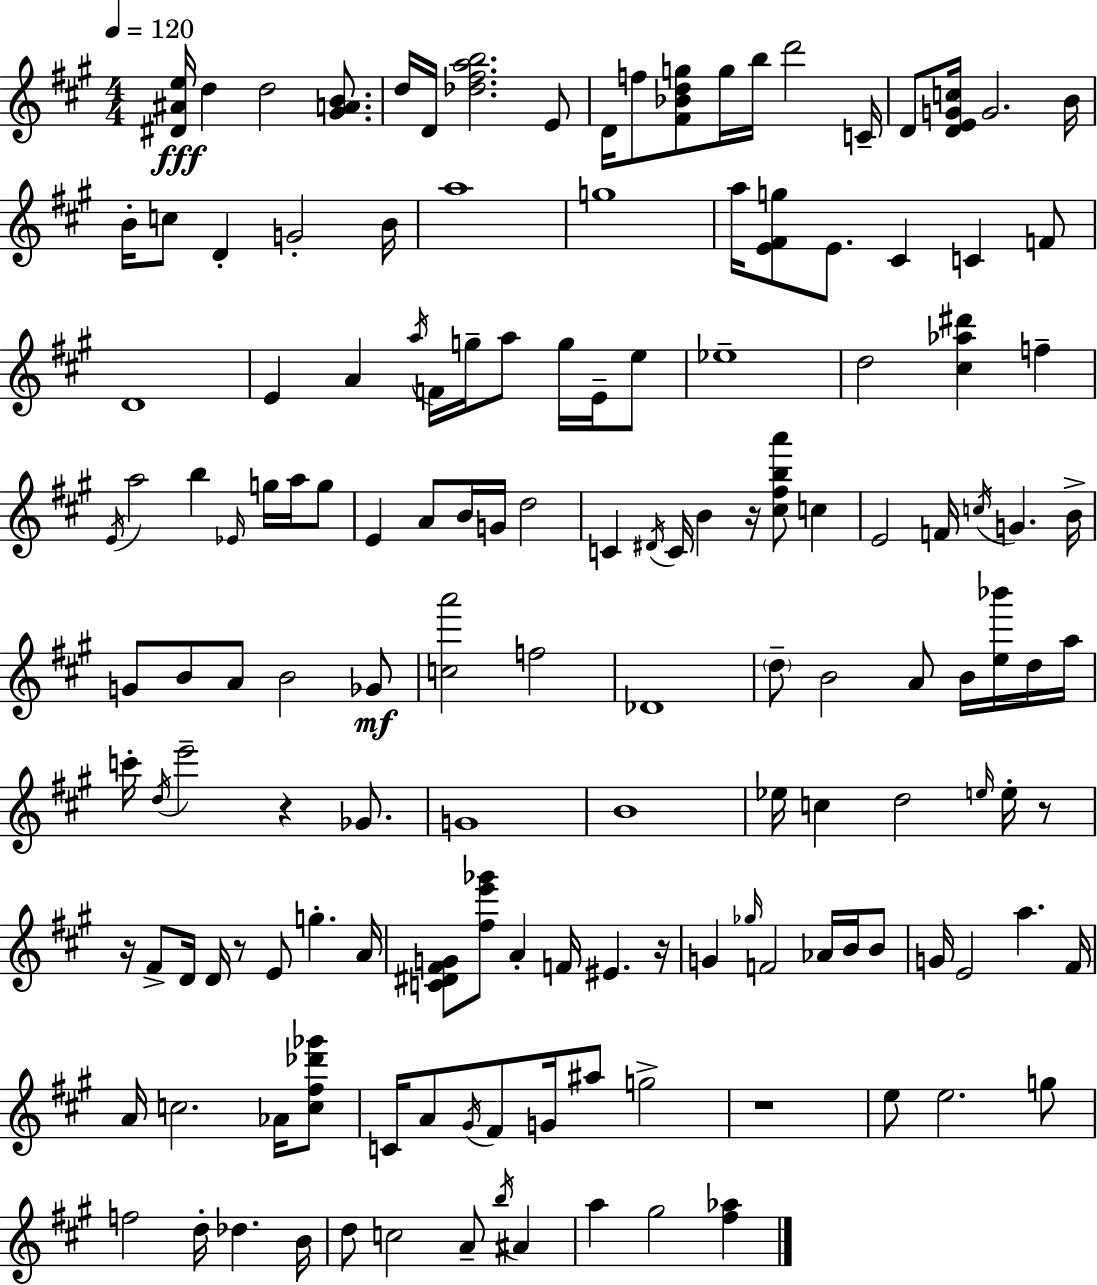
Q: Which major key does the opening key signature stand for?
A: A major